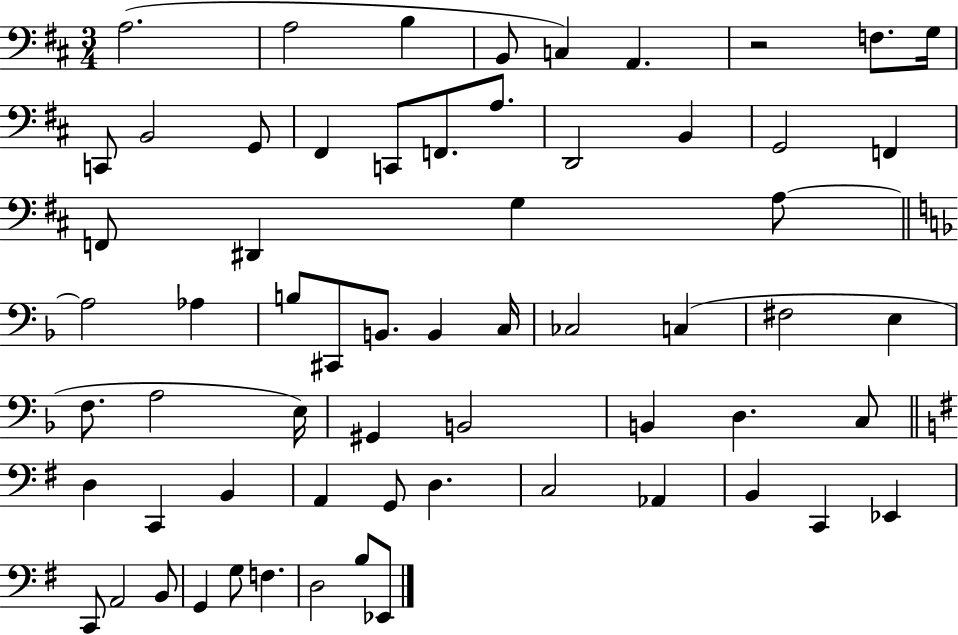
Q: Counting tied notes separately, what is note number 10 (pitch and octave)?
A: B2